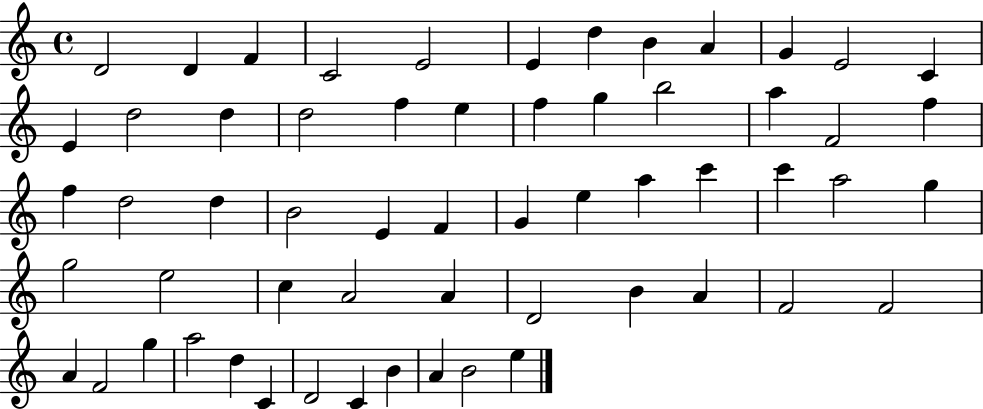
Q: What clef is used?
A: treble